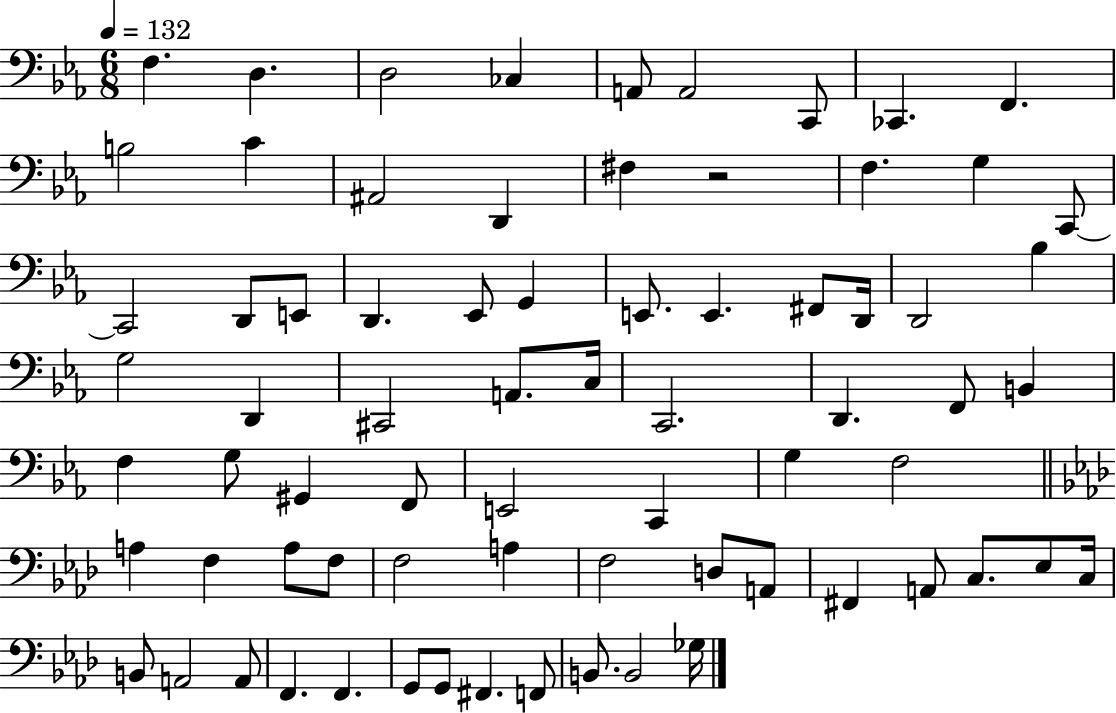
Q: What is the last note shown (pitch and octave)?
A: Gb3